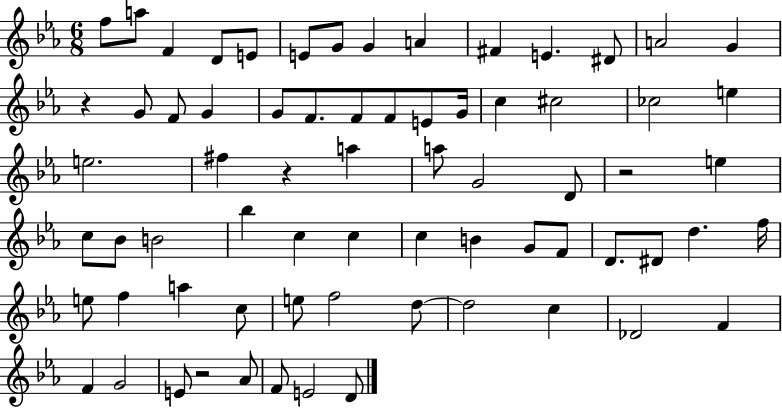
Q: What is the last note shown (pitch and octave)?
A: D4